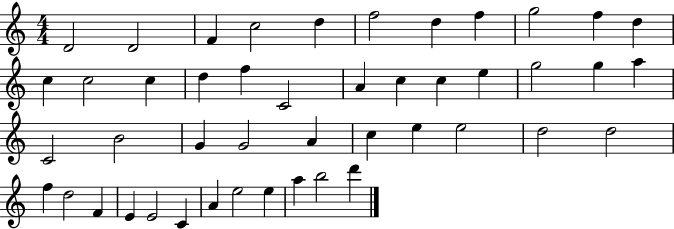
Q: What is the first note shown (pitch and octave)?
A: D4